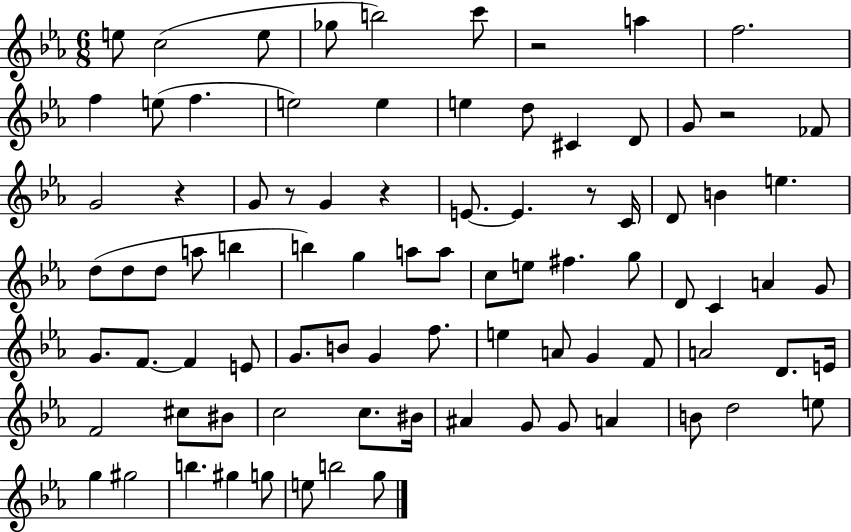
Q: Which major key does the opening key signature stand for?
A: Eb major